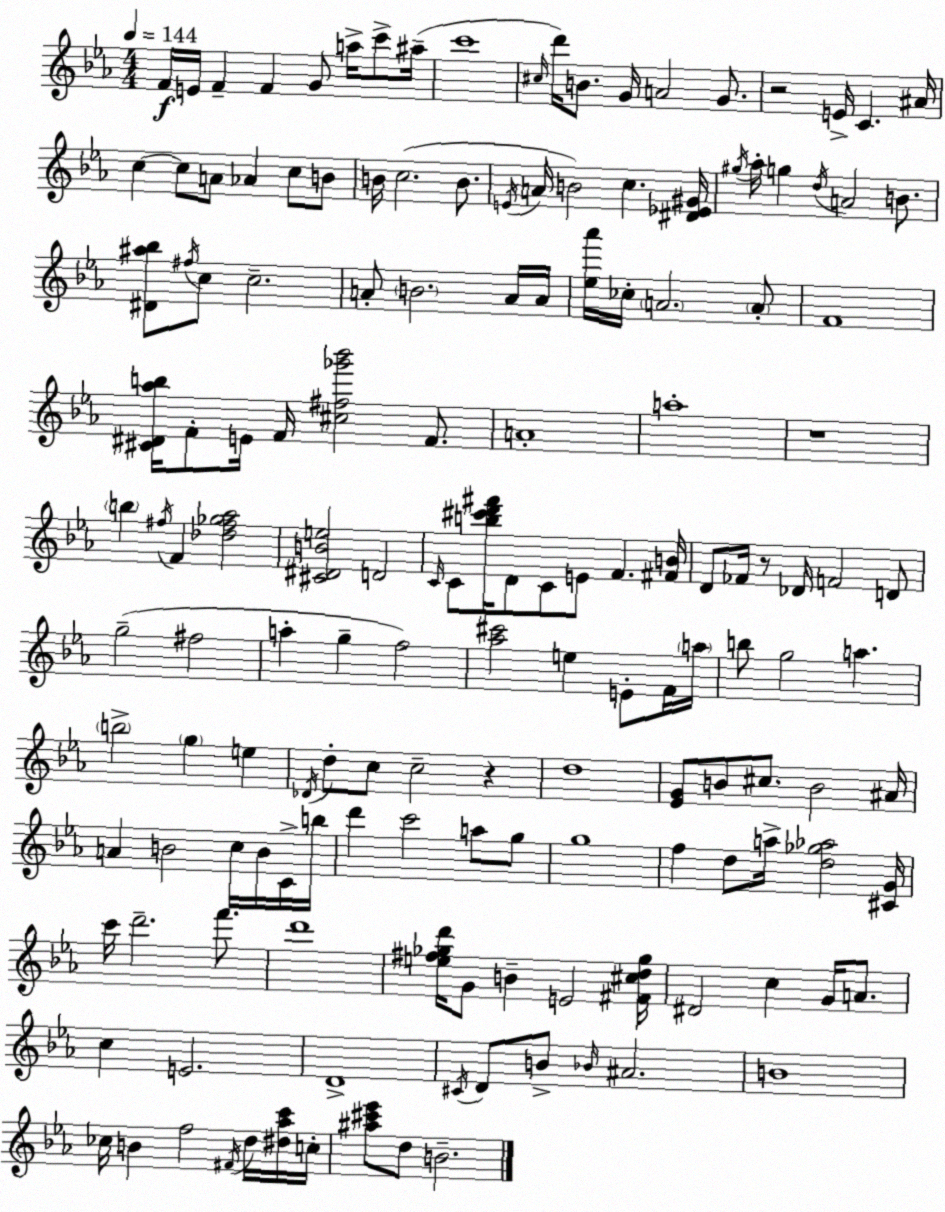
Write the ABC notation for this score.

X:1
T:
M:4/4
L:1/8
Q:1/4=144
K:Cm
!f!F/2 =E/2 !tenuto!F2 F2 G !accent!=a/2 !accent!c' (!tenuto!^a/2 | c'8 | {^c/2} d'/2) =B3/2 G/2 =A4 G3/2 | z4 !accent!=E/2 C3 ^A/2 |
c2- c =A _A2 c =B | =B/2 (c6 =B3/2 | {/=E/2} =A/2 =B4) c3 [^D_E^G]/2 | {/^g/2} .a/2 =g2 {/d/2} =A4 =B3/2 |
[^D^ab] {/^f/2} c !tenuto!c6 | .=A =B6 =A/2 =A/2 | [ea']/2 ._c/2 =A6 .=A | F8 |
[^C^Da=b]/2 .F =E/2 F/2 [^c^f_g'_b']4 =F3/2 | .=A8 | .=a8 | z8 |
=b2 {/^f/2} =F2 [_d^f_ga]4 | [^C^D=B=e]4 =D4 | {C/2} C [=b^c'd'^f']/2 D =C =E =F3 [^F=B]/2 | D _F/2 z _D/2 =F4 =D |
(!tenuto!g4 ^f4 | .=a2 !tenuto!g2 f4) | [a^c']4 =e2 .=E F/2 =a/2 | =b g4 =a3 |
!accent!=b4 g2 =e2 | {/_D/2} .=d c !tenuto!c4 z2 | d8 | [EG] =B ^c3/2 =B4 ^A/2 |
=A2 =B4 c/2 =B/2 !accent!C/2 =b/2 | d'2 c'4 =a g | g8 | f2 d !accent!=a/2 [d_g_a]4 [^C=G]/2 |
c'/2 !tenuto!d'6 f'3/2 | d'8 | [=e^f_gd']/2 =G !tenuto!=B2 =E4 [^F^cd_g]/2 | ^D4 c2 G/2 =A3/2 |
c2 =E6 | !accent!D8 | {/^C/2} D !accent!=B {_B/2} ^A6 | =B8 |
_c/2 =B2 f4 {/^F/2} d/2 [^da=c']/2 .=c/2 | [^a^c'e'] d !tenuto!=B6 |]